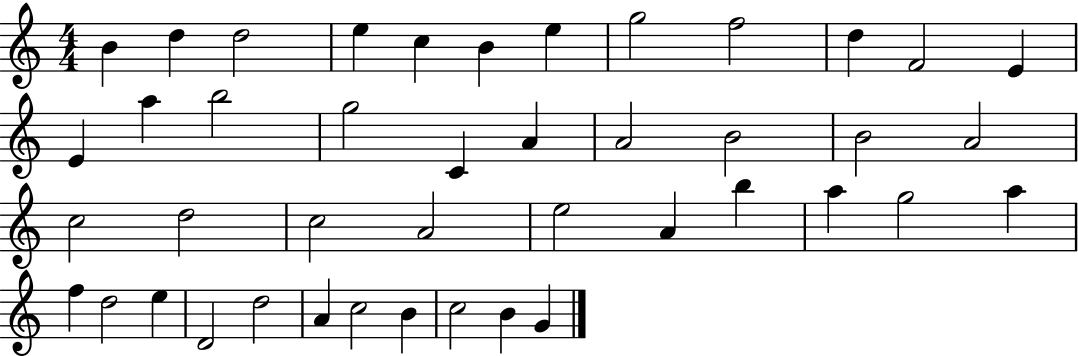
{
  \clef treble
  \numericTimeSignature
  \time 4/4
  \key c \major
  b'4 d''4 d''2 | e''4 c''4 b'4 e''4 | g''2 f''2 | d''4 f'2 e'4 | \break e'4 a''4 b''2 | g''2 c'4 a'4 | a'2 b'2 | b'2 a'2 | \break c''2 d''2 | c''2 a'2 | e''2 a'4 b''4 | a''4 g''2 a''4 | \break f''4 d''2 e''4 | d'2 d''2 | a'4 c''2 b'4 | c''2 b'4 g'4 | \break \bar "|."
}